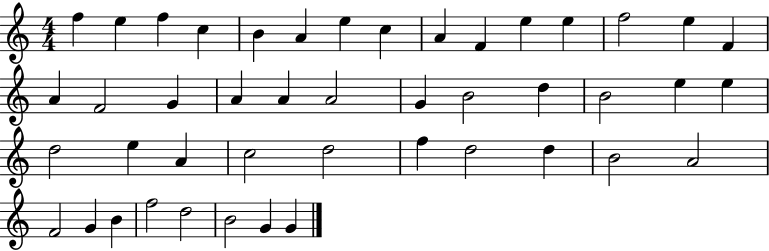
{
  \clef treble
  \numericTimeSignature
  \time 4/4
  \key c \major
  f''4 e''4 f''4 c''4 | b'4 a'4 e''4 c''4 | a'4 f'4 e''4 e''4 | f''2 e''4 f'4 | \break a'4 f'2 g'4 | a'4 a'4 a'2 | g'4 b'2 d''4 | b'2 e''4 e''4 | \break d''2 e''4 a'4 | c''2 d''2 | f''4 d''2 d''4 | b'2 a'2 | \break f'2 g'4 b'4 | f''2 d''2 | b'2 g'4 g'4 | \bar "|."
}